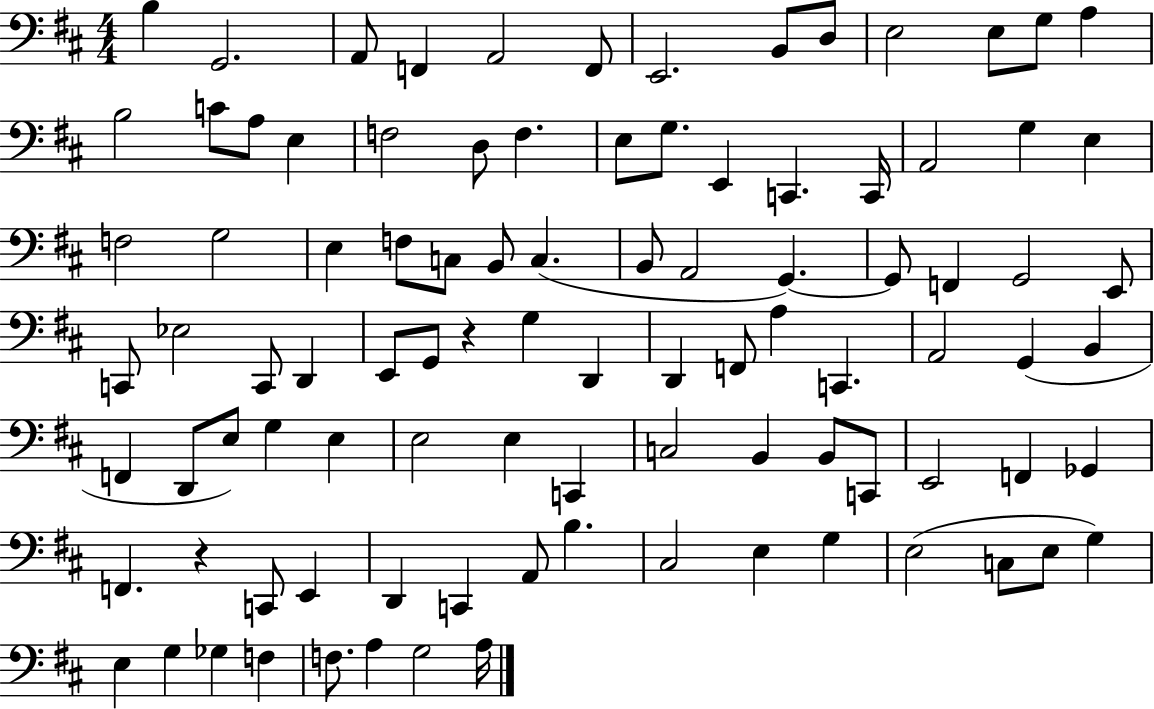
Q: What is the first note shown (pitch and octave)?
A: B3